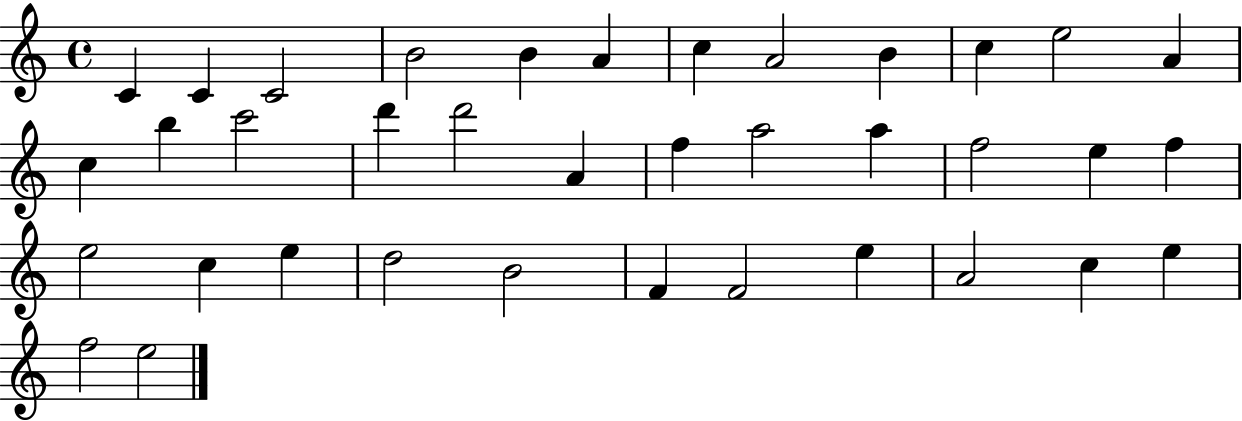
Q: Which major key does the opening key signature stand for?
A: C major